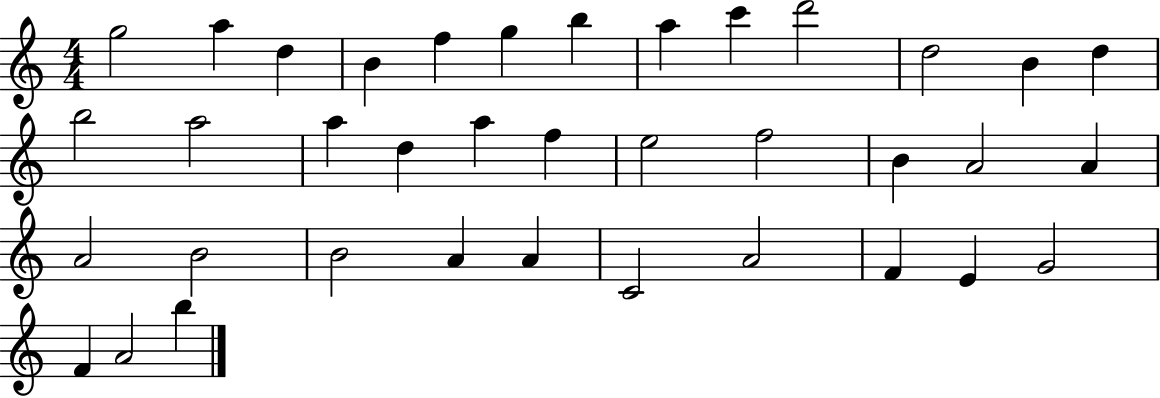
X:1
T:
M:4/4
L:1/8
K:C
g4 a2 d2 | B2 f2 g2 b2 | a2 c'2 d'4 | d4 B2 d2 |
b4 a4 | a2 d2 a2 f2 | e4 f4 | B2 A4 A2 |
A4 B4 | B4 A2 A2 | C4 A4 | F2 E2 G4 |
F2 A4 b2 |]